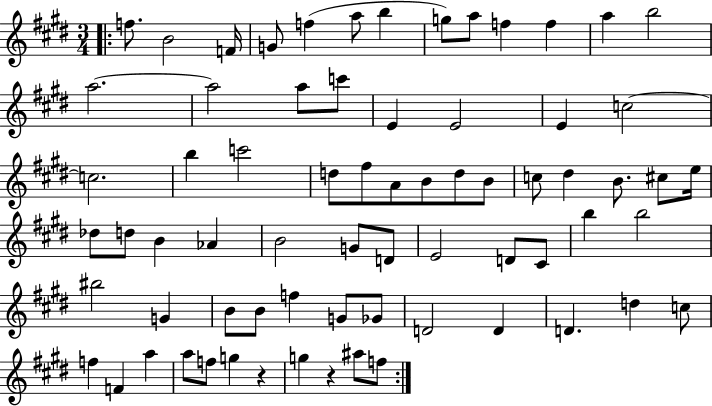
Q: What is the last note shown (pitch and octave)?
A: F5